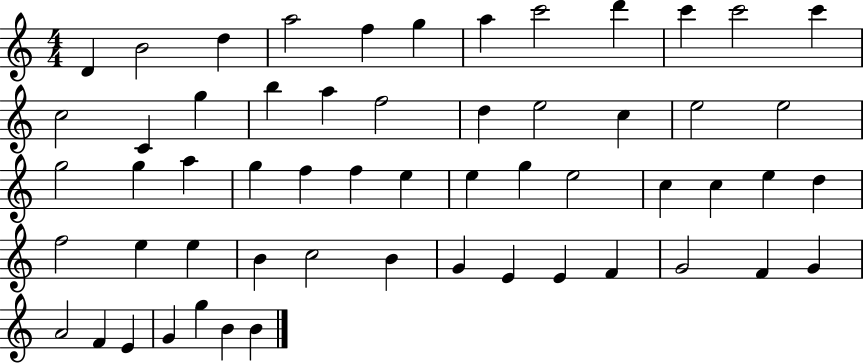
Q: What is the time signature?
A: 4/4